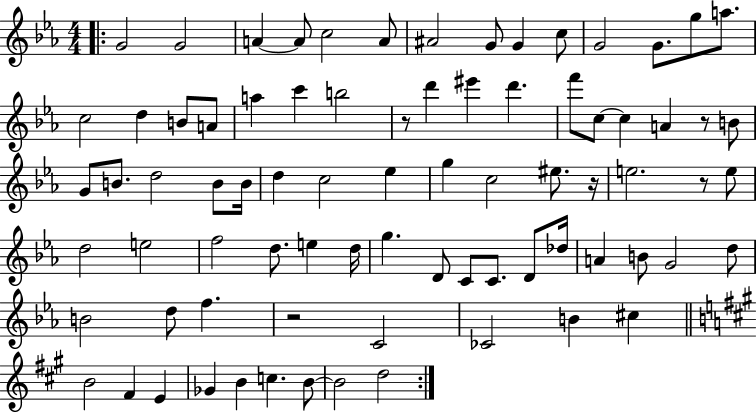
G4/h G4/h A4/q A4/e C5/h A4/e A#4/h G4/e G4/q C5/e G4/h G4/e. G5/e A5/e. C5/h D5/q B4/e A4/e A5/q C6/q B5/h R/e D6/q E#6/q D6/q. F6/e C5/e C5/q A4/q R/e B4/e G4/e B4/e. D5/h B4/e B4/s D5/q C5/h Eb5/q G5/q C5/h E#5/e. R/s E5/h. R/e E5/e D5/h E5/h F5/h D5/e. E5/q D5/s G5/q. D4/e C4/e C4/e. D4/e Db5/s A4/q B4/e G4/h D5/e B4/h D5/e F5/q. R/h C4/h Cb4/h B4/q C#5/q B4/h F#4/q E4/q Gb4/q B4/q C5/q. B4/e B4/h D5/h